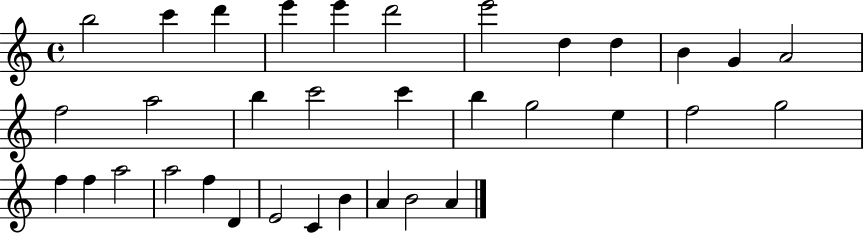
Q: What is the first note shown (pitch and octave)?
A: B5